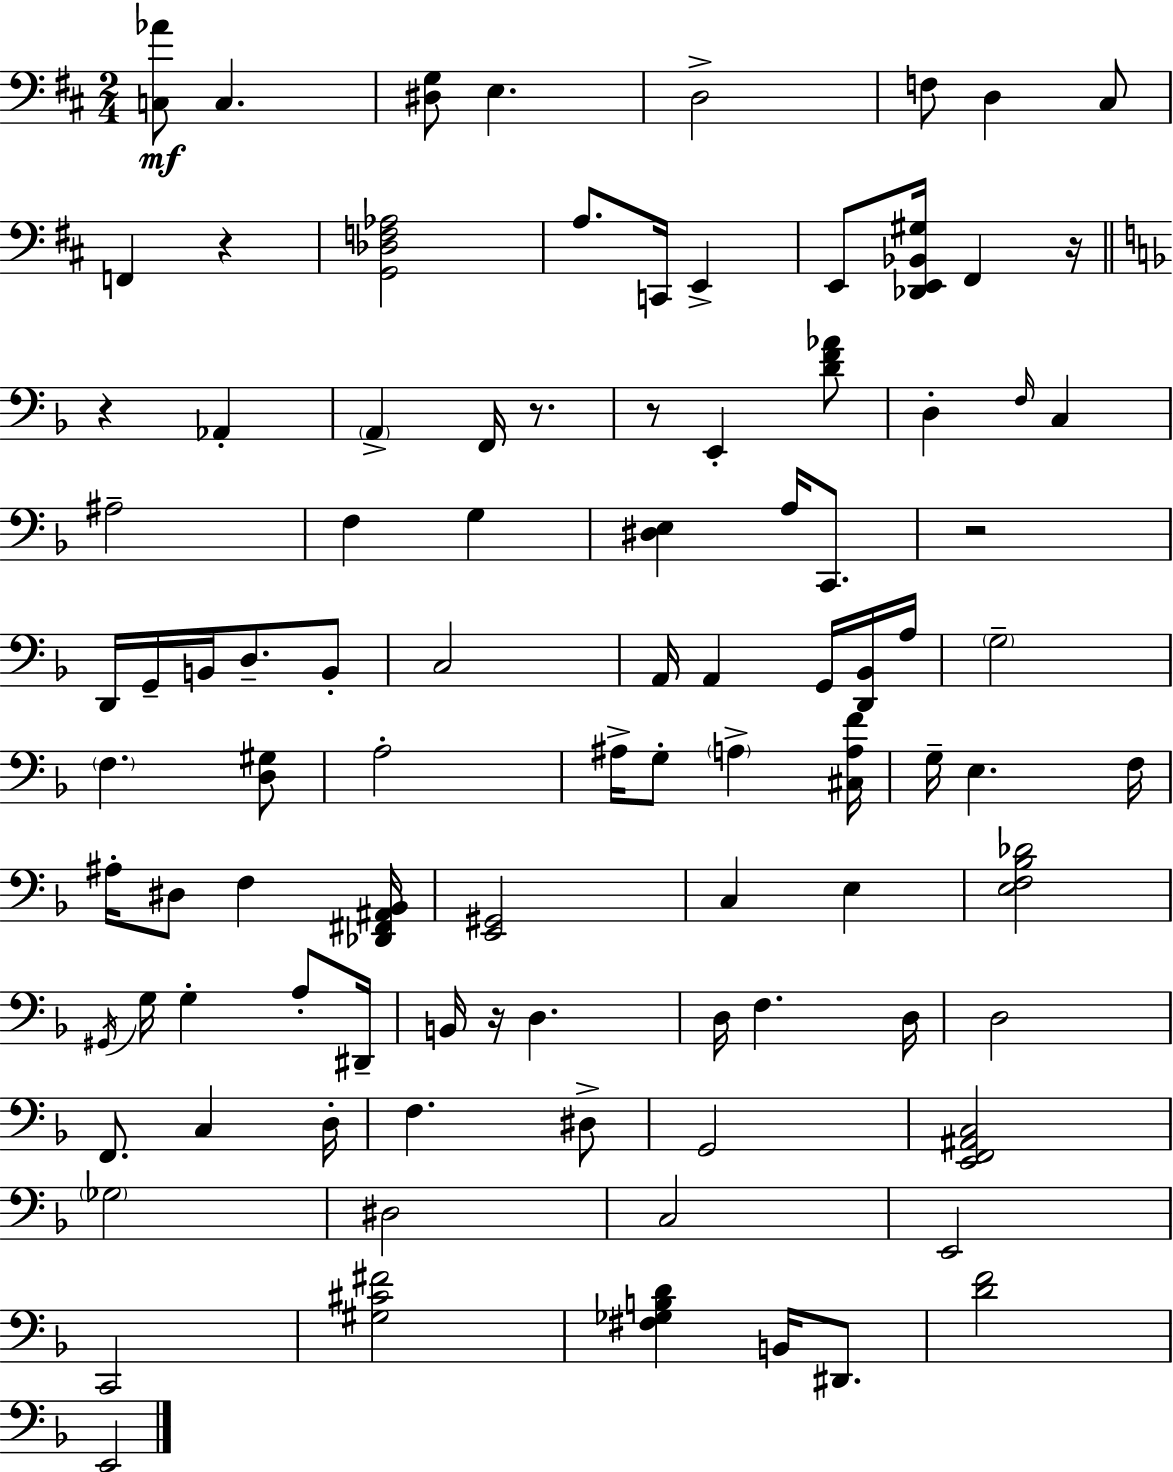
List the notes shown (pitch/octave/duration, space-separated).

[C3,Ab4]/e C3/q. [D#3,G3]/e E3/q. D3/h F3/e D3/q C#3/e F2/q R/q [G2,Db3,F3,Ab3]/h A3/e. C2/s E2/q E2/e [Db2,E2,Bb2,G#3]/s F#2/q R/s R/q Ab2/q A2/q F2/s R/e. R/e E2/q [D4,F4,Ab4]/e D3/q {F3/s} C3/q A#3/h F3/q G3/q [D#3,E3]/q A3/s C2/e. R/h D2/s G2/s B2/s D3/e. B2/e C3/h A2/s A2/q G2/s [D2,Bb2]/s A3/s G3/h F3/q. [D3,G#3]/e A3/h A#3/s G3/e A3/q [C#3,A3,F4]/s G3/s E3/q. F3/s A#3/s D#3/e F3/q [Db2,F#2,A#2,Bb2]/s [E2,G#2]/h C3/q E3/q [E3,F3,Bb3,Db4]/h {G#2/s} G3/s G3/q A3/e D#2/s B2/s R/s D3/q. D3/s F3/q. D3/s D3/h F2/e. C3/q D3/s F3/q. D#3/e G2/h [E2,F2,A#2,C3]/h Gb3/h D#3/h C3/h E2/h C2/h [G#3,C#4,F#4]/h [F#3,Gb3,B3,D4]/q B2/s D#2/e. [D4,F4]/h E2/h